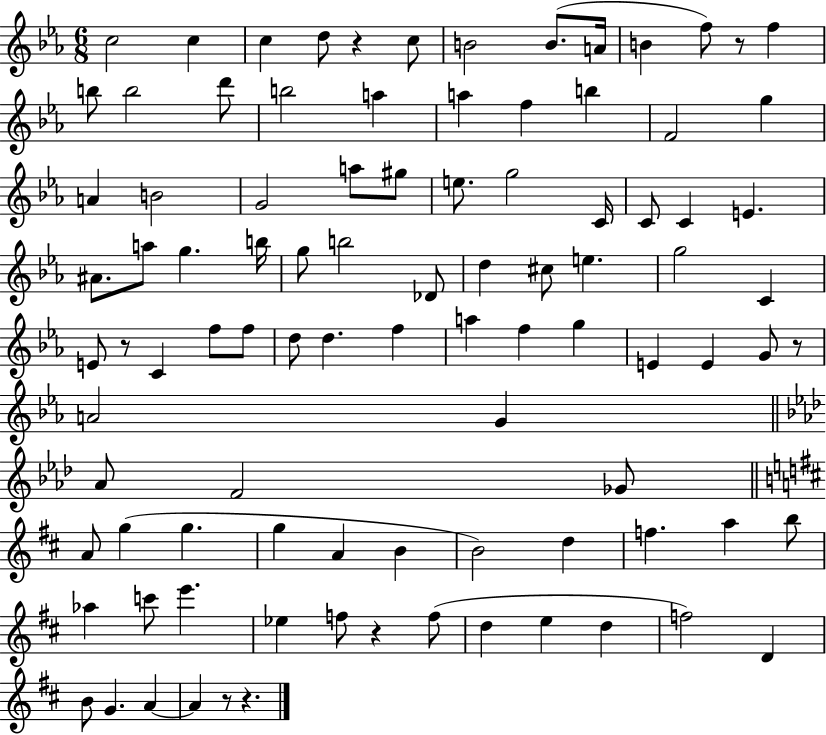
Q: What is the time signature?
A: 6/8